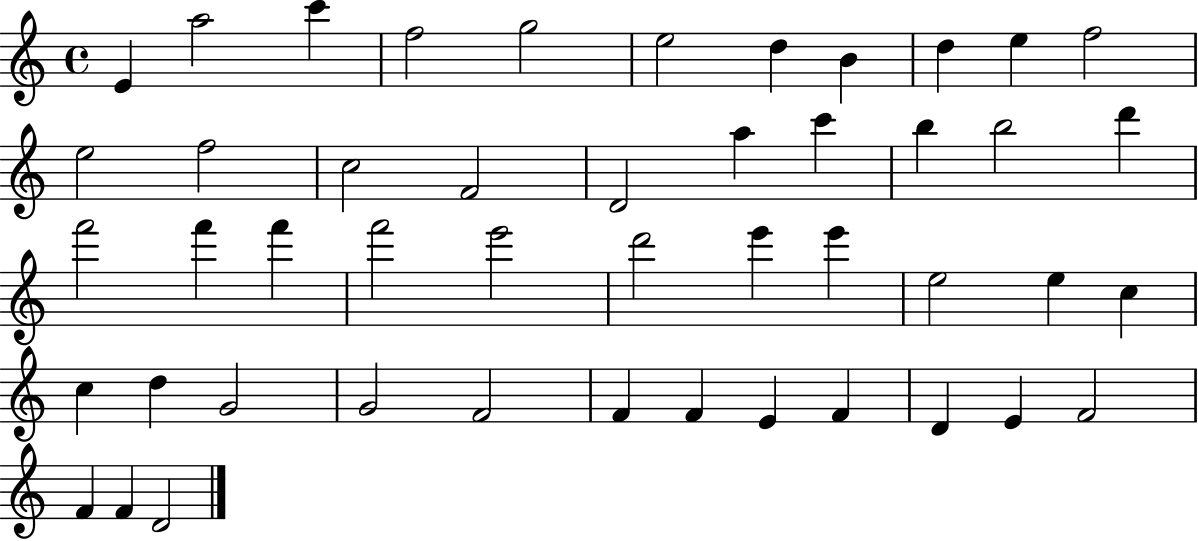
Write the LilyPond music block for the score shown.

{
  \clef treble
  \time 4/4
  \defaultTimeSignature
  \key c \major
  e'4 a''2 c'''4 | f''2 g''2 | e''2 d''4 b'4 | d''4 e''4 f''2 | \break e''2 f''2 | c''2 f'2 | d'2 a''4 c'''4 | b''4 b''2 d'''4 | \break f'''2 f'''4 f'''4 | f'''2 e'''2 | d'''2 e'''4 e'''4 | e''2 e''4 c''4 | \break c''4 d''4 g'2 | g'2 f'2 | f'4 f'4 e'4 f'4 | d'4 e'4 f'2 | \break f'4 f'4 d'2 | \bar "|."
}